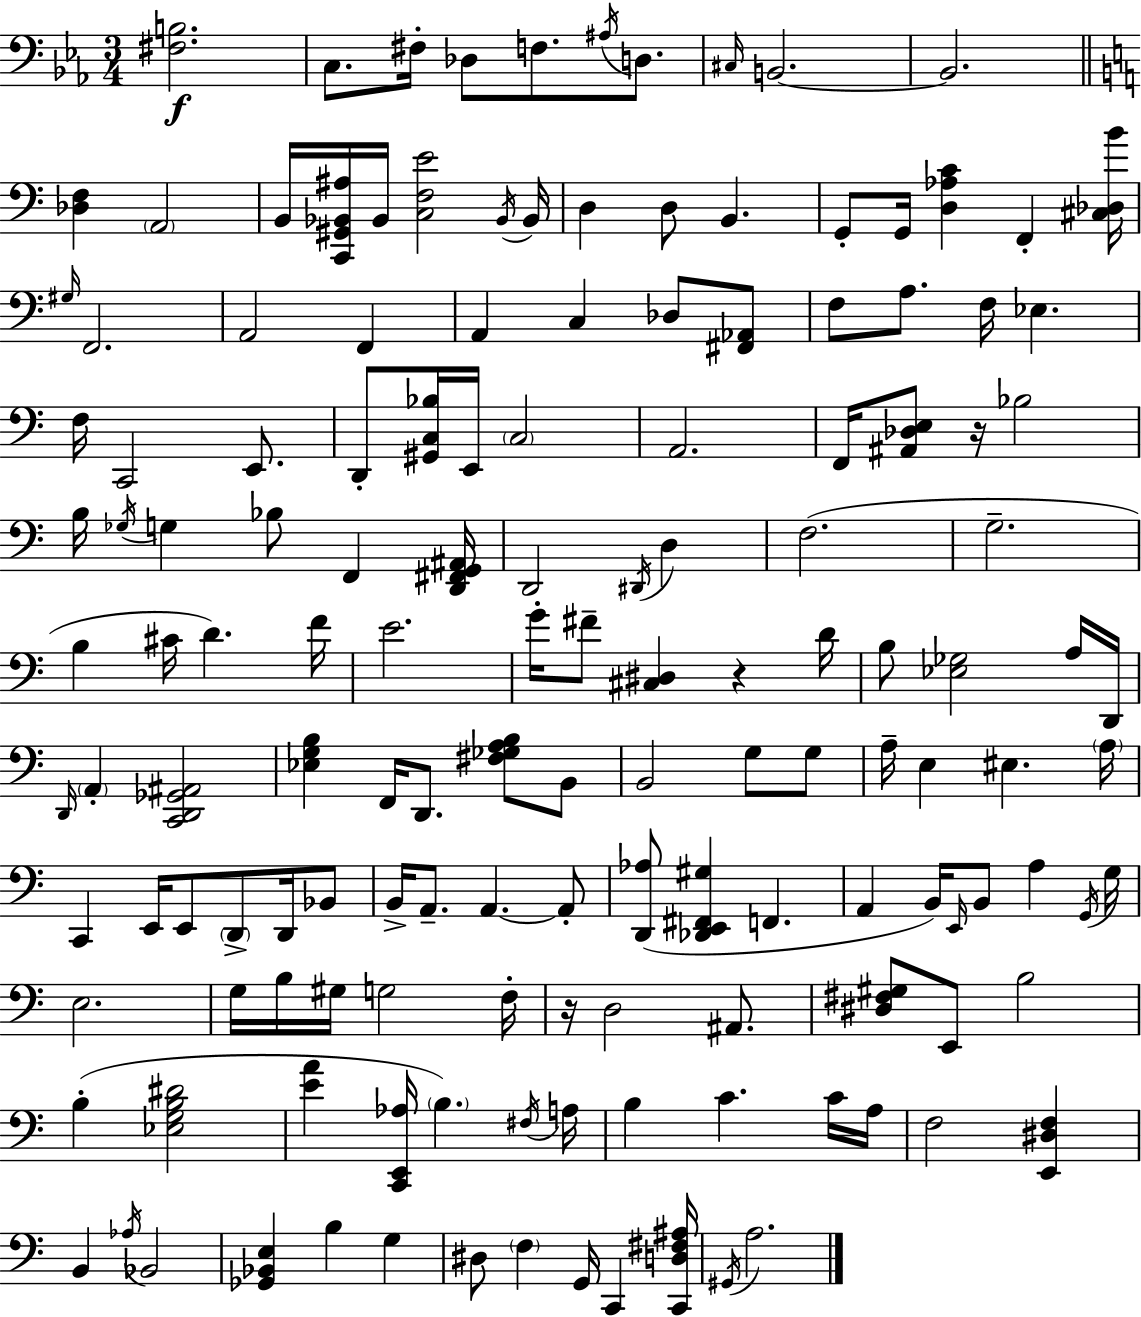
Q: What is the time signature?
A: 3/4